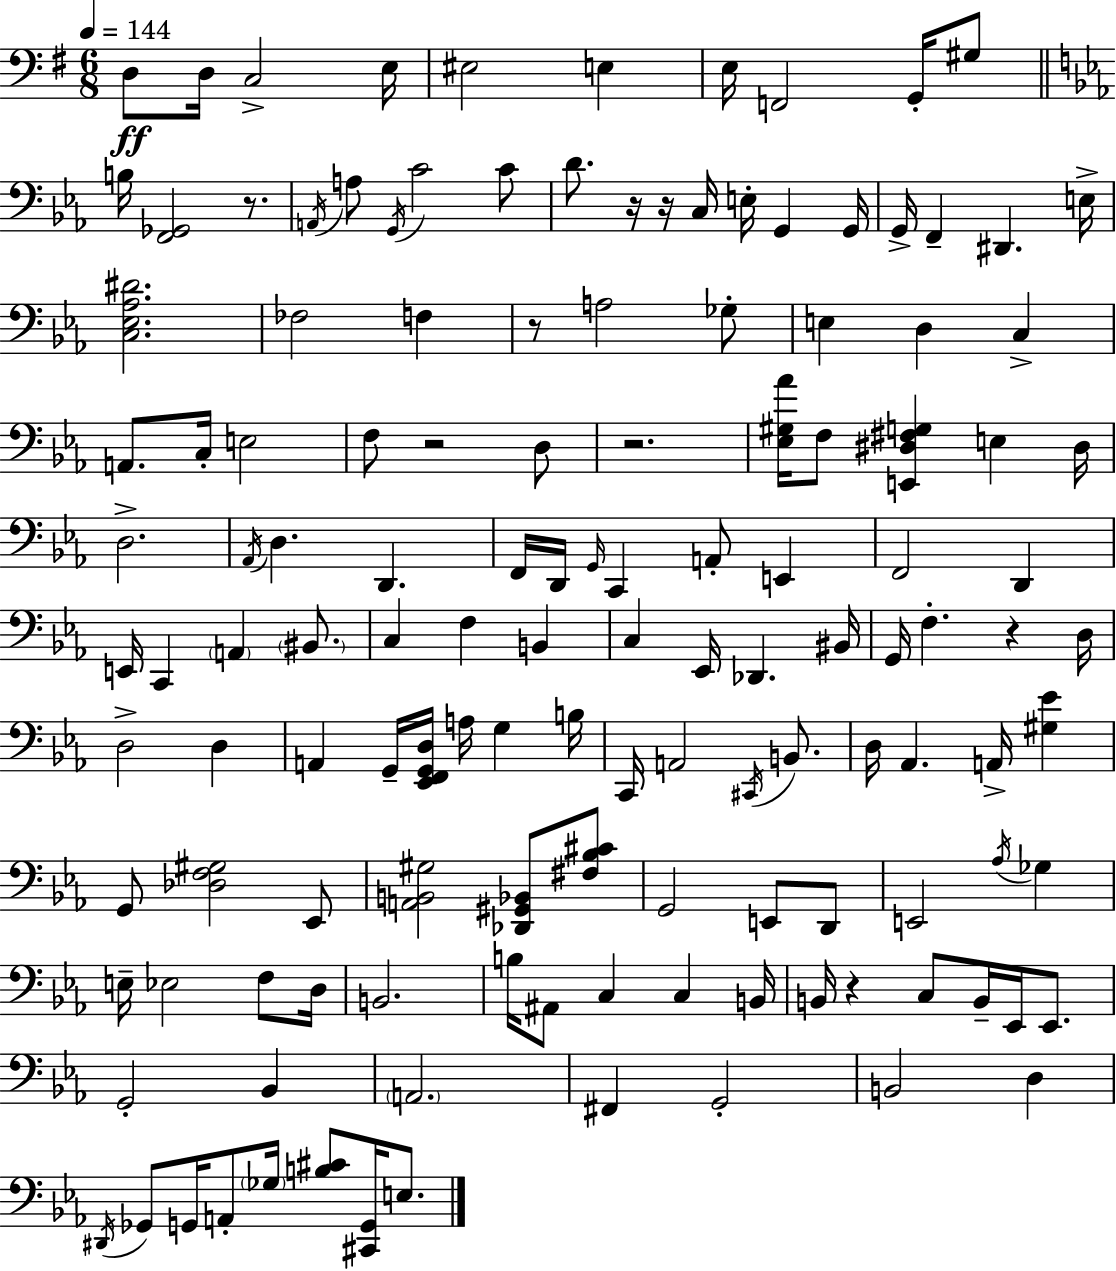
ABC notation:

X:1
T:
M:6/8
L:1/8
Q:1/4=144
K:Em clef=bass
!ff!D, D,/2 !accent!C,4 E,/2 | ^E,4 =E,2 | E,/2 =F,,4 .G,,/2 ^G, ||
K:Eb clef=bass
=B,/2 [F,,_G,,]4 z3/2 | {/=A,,/2} =A, {/G,,/2} C4 C | D3/2 z/2 z/2 C,/2 .=E,/2 G,,2 G,,/2 | !accent!G,,/2 !tenuto!F,,2 ^D,,3 !accent!=E,/2 |
[C,E,A,^D]6 | _F,4 =F,2 | z =A,4 ._G, | =E,2 D,2 !accent!C,2 |
=A,,3/2 .C,/2 =E,4 | F, z4 D, | z6 | [E,^G,A]/2 F, [=E,,^D,^F,=G,]2 =E,2 ^D,/2 |
!accent!D,6 | {/A,,/2} D,3 D,,3 | F,,/2 D,,/2 {G,,/2} C,,2 .=A,, =E,,2 | F,,4 D,,2 |
=E,,/2 C,,2 =A,,2 ^B,,3/2 | C,2 F,2 =B,,2 | C,2 E,,/2 _D,,3 ^B,,/2 | G,,/2 .F,3 z2 D,/2 |
!accent!D,4 D,2 | =A,,2 !tenuto!G,,/2 [E,,F,,G,,D,]/2 =A,/2 G,2 =B,/2 | C,,/2 =A,,4 {/^C,,/2} =B,,3/2 | D,/2 A,,3 !accent!=A,,/2 [^G,E]2 |
G,, [_D,F,^G,]4 E,, | [=A,,=B,,^G,]4 [_D,,^G,,_B,,] [^F,_B,^C] | G,,4 =E,, D,, | =E,,4 {/A,/2} _G,2 |
!tenuto!=E,/2 _E,4 F, D,/2 | =B,,6 | =B,/2 ^A,, C,2 C,2 =B,,/2 | =B,,/2 z2 C, !tenuto!=B,,/2 E,,/2 E,,3/2 |
.G,,4 B,,2 | =A,,6 | ^F,,2 .G,,4 | =B,,4 D,2 |
{/^D,,/2} _G,, =G,,/2 .=A,, _G,/2 [=B,^C] [^C,,=G,,]/2 =E,3/2 |]